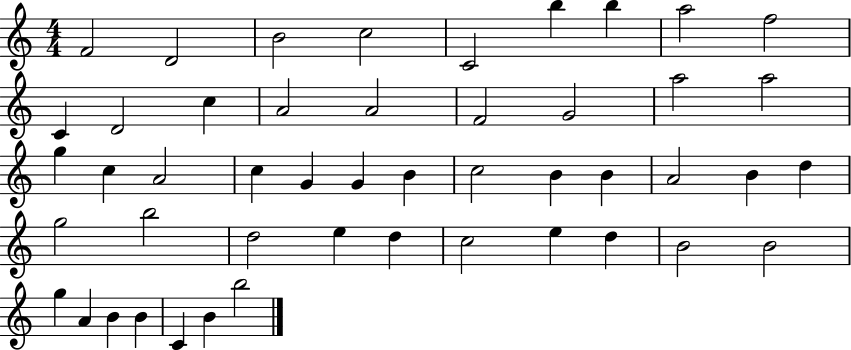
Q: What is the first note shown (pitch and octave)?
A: F4